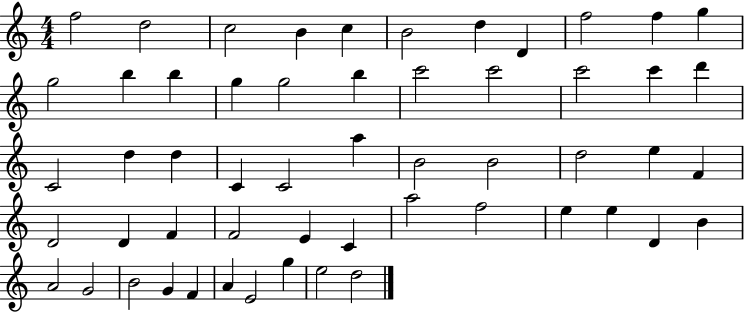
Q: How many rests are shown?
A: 0